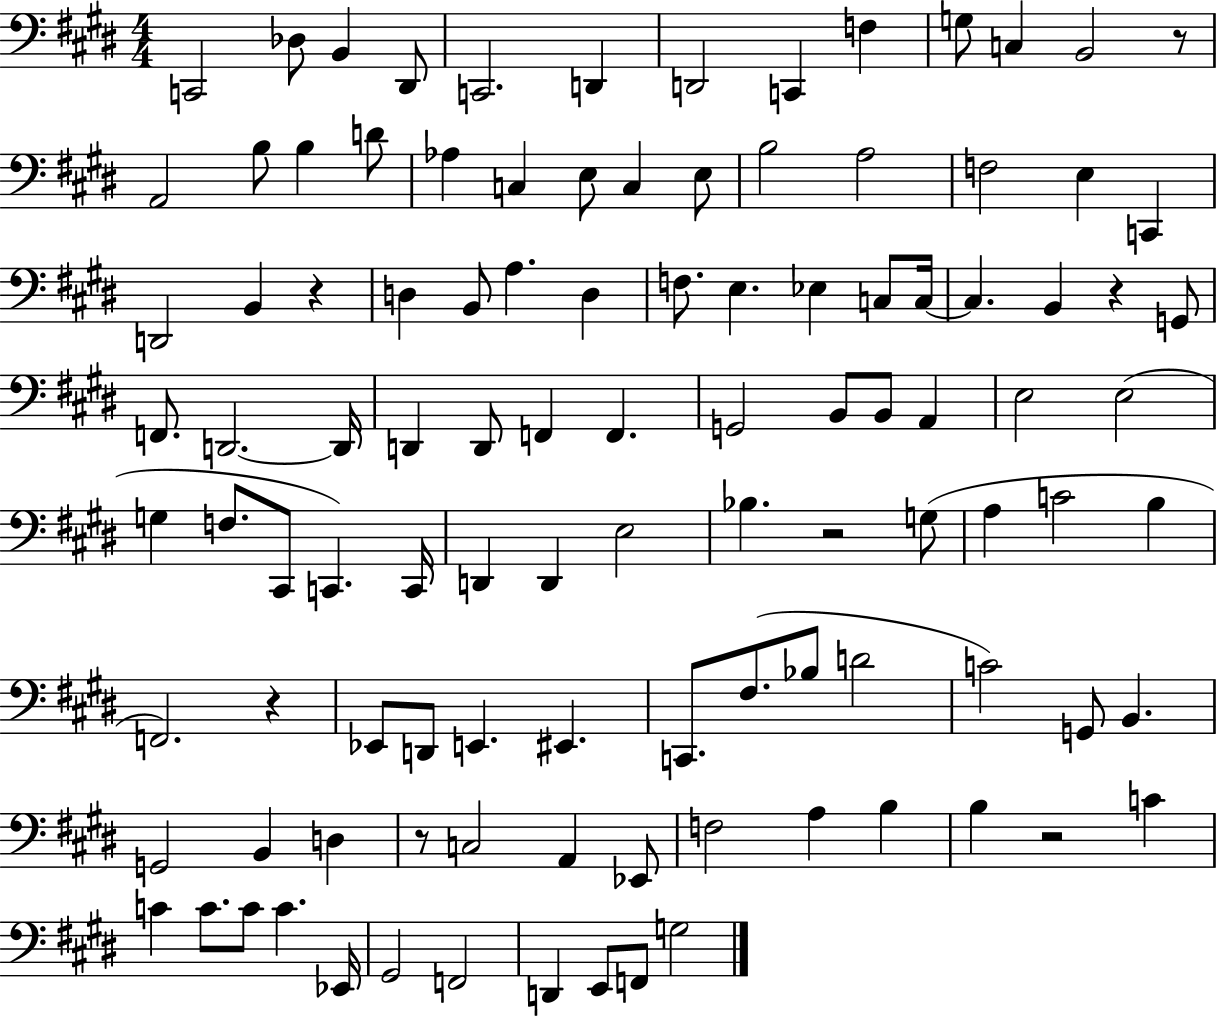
X:1
T:
M:4/4
L:1/8
K:E clef=bass
=C,,4 _D, B,,2 ^D,, | =C,,6 =D,,2 | =D,,4 =C,,2 =F,2 | =G, =C,2 B,,4 z |
A,,4 B, B,2 =D | _A,2 =C,2 E, =C,2 E, | B,4 A,4 | =F,4 E,2 =C,,2 |
=D,,4 B,,2 z2 | =D,2 B,, A,3 =D,2 | =F,3/2 E,3 _E,2 =C, =C,/2- | =C,3 B,,2 z2 =G,, |
=F,,3/2 =D,,6- =D,,/2 | =D,,2 =D,, =F,,2 =F,,3 | =G,,4 B,, B,, A,,2 | E,4 (E,4 |
=G,2 =F,3/2 C,, =C,,3) =C,,/2 | =D,,2 =D,,2 E,4 | _B,3 z4 (=G, | A,2 =C4 B,2 |
=F,,6) z2 | _E,, =D,, =E,,3 ^E,,3 | =C,,3/2 (F,3/2 _B, =D4 | =C4) =G,, B,,3 |
=G,,4 B,,2 =D,2 | z =C,4 A,,2 _E,, | =F,4 A,2 B,2 | B,2 z4 =C2 |
=C2 =C3/2 =C =C3 _E,,/2 | G,,4 =F,,4 | =D,,2 E,, =F,, =G,4 |]